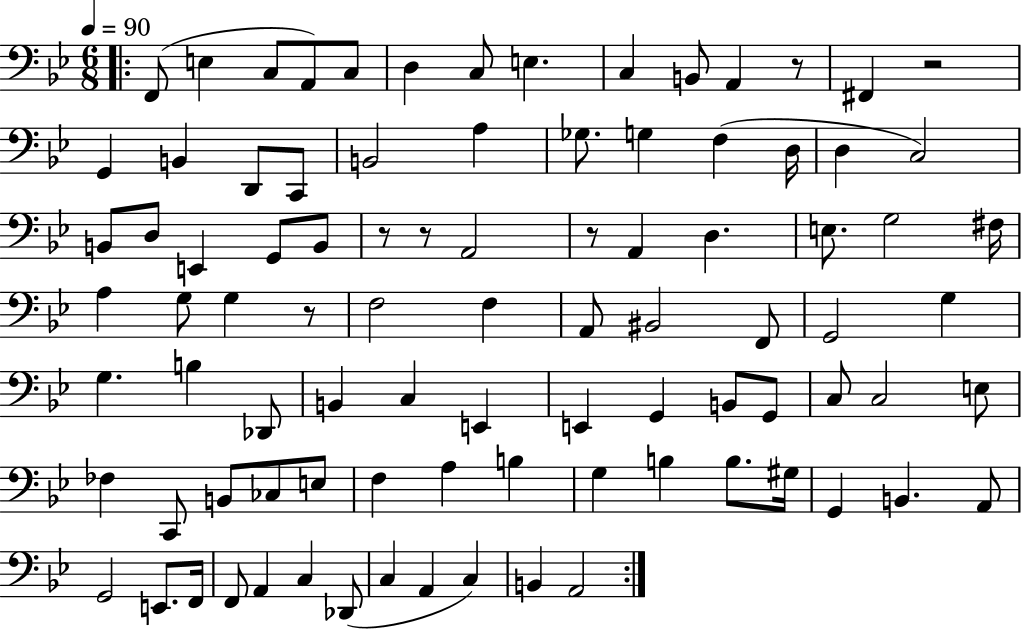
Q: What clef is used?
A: bass